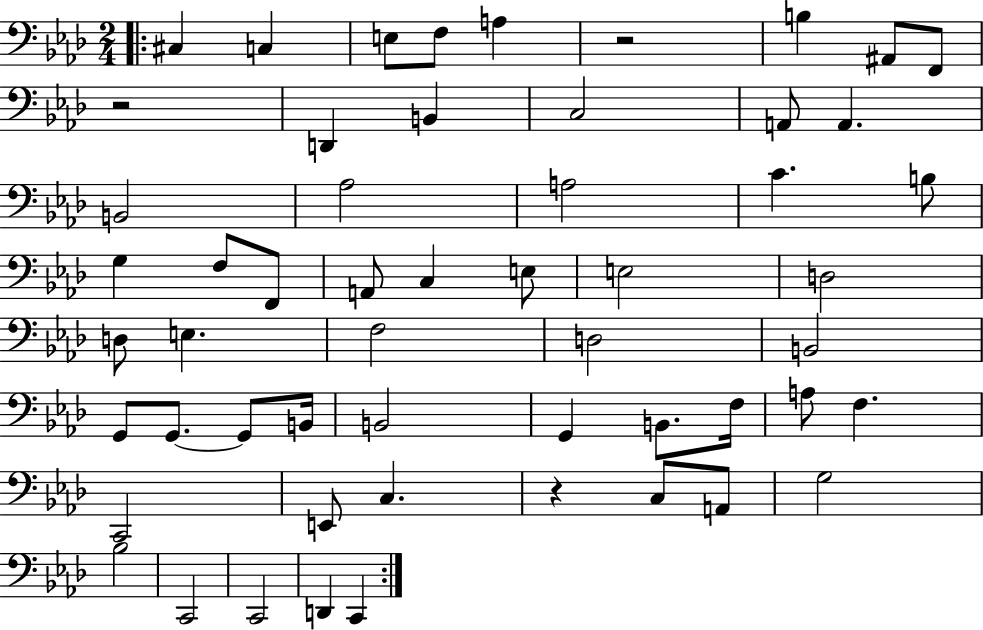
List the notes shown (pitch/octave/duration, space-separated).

C#3/q C3/q E3/e F3/e A3/q R/h B3/q A#2/e F2/e R/h D2/q B2/q C3/h A2/e A2/q. B2/h Ab3/h A3/h C4/q. B3/e G3/q F3/e F2/e A2/e C3/q E3/e E3/h D3/h D3/e E3/q. F3/h D3/h B2/h G2/e G2/e. G2/e B2/s B2/h G2/q B2/e. F3/s A3/e F3/q. C2/h E2/e C3/q. R/q C3/e A2/e G3/h Bb3/h C2/h C2/h D2/q C2/q